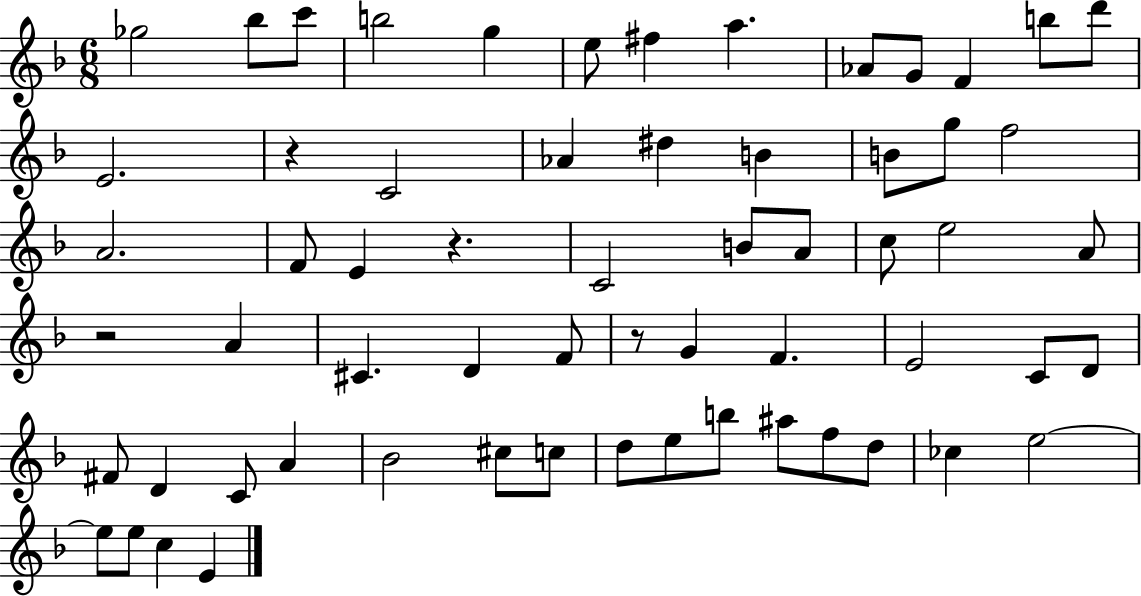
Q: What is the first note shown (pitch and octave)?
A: Gb5